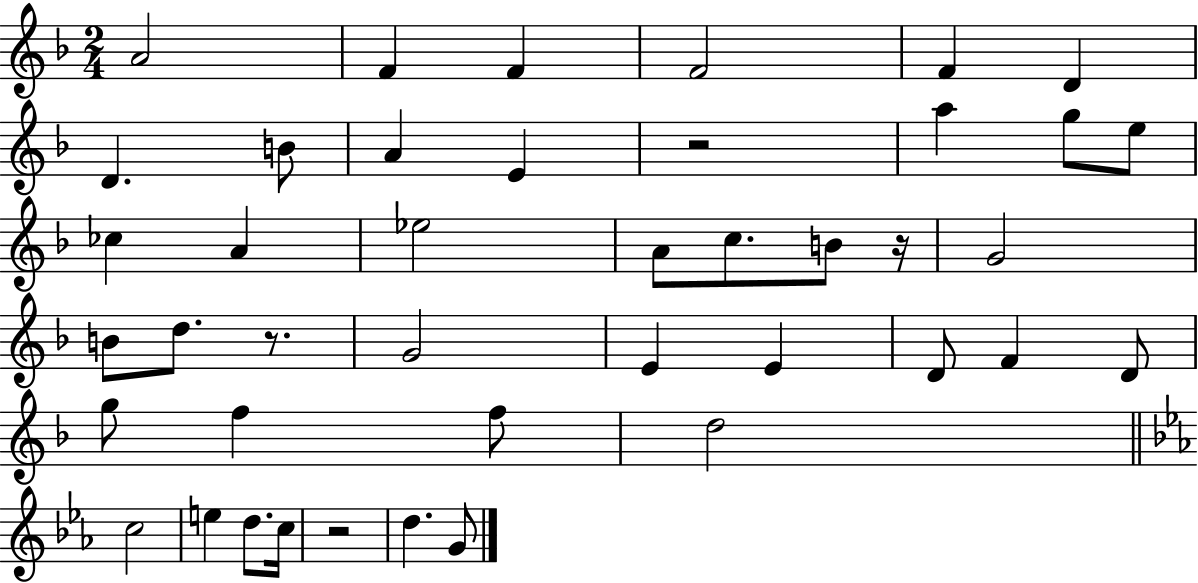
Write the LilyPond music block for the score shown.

{
  \clef treble
  \numericTimeSignature
  \time 2/4
  \key f \major
  a'2 | f'4 f'4 | f'2 | f'4 d'4 | \break d'4. b'8 | a'4 e'4 | r2 | a''4 g''8 e''8 | \break ces''4 a'4 | ees''2 | a'8 c''8. b'8 r16 | g'2 | \break b'8 d''8. r8. | g'2 | e'4 e'4 | d'8 f'4 d'8 | \break g''8 f''4 f''8 | d''2 | \bar "||" \break \key ees \major c''2 | e''4 d''8. c''16 | r2 | d''4. g'8 | \break \bar "|."
}